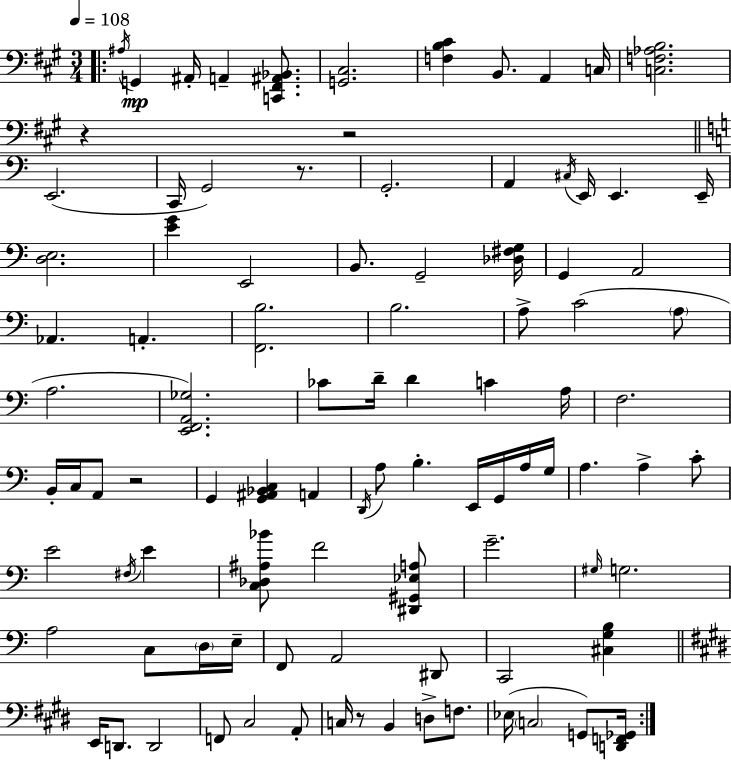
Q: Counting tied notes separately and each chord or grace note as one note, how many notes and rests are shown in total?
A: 96